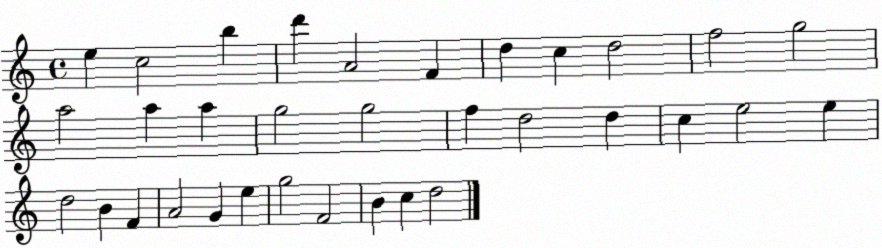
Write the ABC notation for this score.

X:1
T:
M:C
L:1/8
K:C
e2 c4 b2 | d'2 A4 F2 | d2 c2 d4 | f4 g4 |
a4 a2 a2 | g4 g4 | f2 d4 d2 | c2 e4 e2 |
d4 B2 F2 | A4 G2 e2 | g4 F4 | B2 c2 d4 |]